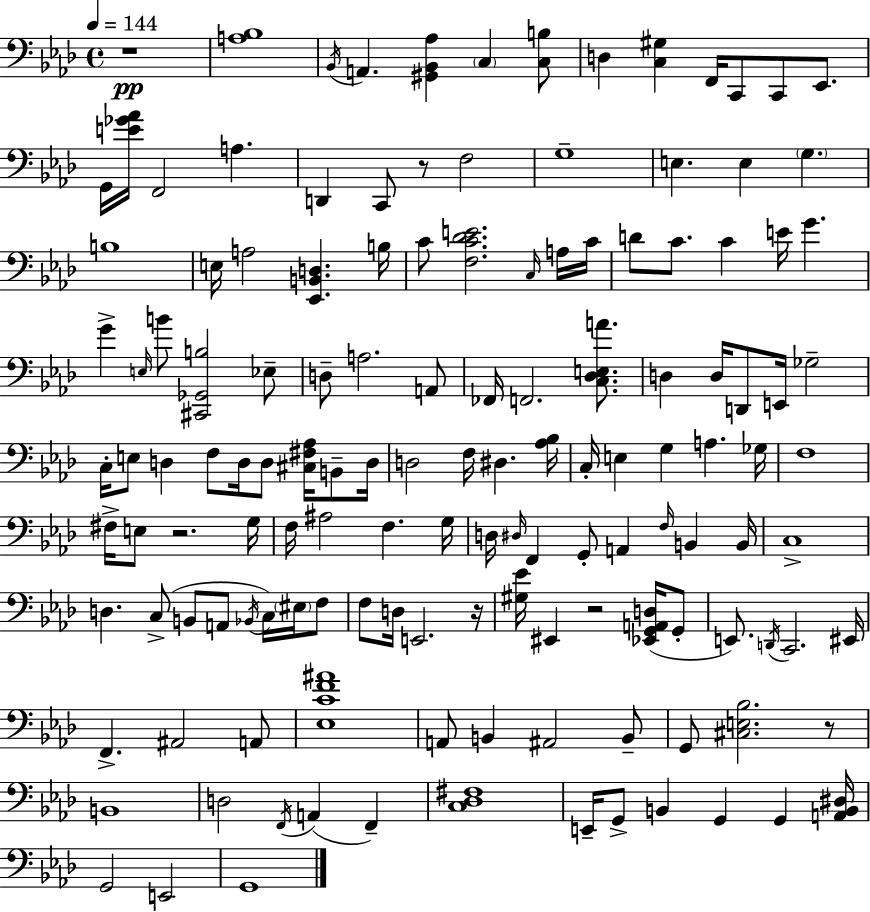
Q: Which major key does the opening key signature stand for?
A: Ab major